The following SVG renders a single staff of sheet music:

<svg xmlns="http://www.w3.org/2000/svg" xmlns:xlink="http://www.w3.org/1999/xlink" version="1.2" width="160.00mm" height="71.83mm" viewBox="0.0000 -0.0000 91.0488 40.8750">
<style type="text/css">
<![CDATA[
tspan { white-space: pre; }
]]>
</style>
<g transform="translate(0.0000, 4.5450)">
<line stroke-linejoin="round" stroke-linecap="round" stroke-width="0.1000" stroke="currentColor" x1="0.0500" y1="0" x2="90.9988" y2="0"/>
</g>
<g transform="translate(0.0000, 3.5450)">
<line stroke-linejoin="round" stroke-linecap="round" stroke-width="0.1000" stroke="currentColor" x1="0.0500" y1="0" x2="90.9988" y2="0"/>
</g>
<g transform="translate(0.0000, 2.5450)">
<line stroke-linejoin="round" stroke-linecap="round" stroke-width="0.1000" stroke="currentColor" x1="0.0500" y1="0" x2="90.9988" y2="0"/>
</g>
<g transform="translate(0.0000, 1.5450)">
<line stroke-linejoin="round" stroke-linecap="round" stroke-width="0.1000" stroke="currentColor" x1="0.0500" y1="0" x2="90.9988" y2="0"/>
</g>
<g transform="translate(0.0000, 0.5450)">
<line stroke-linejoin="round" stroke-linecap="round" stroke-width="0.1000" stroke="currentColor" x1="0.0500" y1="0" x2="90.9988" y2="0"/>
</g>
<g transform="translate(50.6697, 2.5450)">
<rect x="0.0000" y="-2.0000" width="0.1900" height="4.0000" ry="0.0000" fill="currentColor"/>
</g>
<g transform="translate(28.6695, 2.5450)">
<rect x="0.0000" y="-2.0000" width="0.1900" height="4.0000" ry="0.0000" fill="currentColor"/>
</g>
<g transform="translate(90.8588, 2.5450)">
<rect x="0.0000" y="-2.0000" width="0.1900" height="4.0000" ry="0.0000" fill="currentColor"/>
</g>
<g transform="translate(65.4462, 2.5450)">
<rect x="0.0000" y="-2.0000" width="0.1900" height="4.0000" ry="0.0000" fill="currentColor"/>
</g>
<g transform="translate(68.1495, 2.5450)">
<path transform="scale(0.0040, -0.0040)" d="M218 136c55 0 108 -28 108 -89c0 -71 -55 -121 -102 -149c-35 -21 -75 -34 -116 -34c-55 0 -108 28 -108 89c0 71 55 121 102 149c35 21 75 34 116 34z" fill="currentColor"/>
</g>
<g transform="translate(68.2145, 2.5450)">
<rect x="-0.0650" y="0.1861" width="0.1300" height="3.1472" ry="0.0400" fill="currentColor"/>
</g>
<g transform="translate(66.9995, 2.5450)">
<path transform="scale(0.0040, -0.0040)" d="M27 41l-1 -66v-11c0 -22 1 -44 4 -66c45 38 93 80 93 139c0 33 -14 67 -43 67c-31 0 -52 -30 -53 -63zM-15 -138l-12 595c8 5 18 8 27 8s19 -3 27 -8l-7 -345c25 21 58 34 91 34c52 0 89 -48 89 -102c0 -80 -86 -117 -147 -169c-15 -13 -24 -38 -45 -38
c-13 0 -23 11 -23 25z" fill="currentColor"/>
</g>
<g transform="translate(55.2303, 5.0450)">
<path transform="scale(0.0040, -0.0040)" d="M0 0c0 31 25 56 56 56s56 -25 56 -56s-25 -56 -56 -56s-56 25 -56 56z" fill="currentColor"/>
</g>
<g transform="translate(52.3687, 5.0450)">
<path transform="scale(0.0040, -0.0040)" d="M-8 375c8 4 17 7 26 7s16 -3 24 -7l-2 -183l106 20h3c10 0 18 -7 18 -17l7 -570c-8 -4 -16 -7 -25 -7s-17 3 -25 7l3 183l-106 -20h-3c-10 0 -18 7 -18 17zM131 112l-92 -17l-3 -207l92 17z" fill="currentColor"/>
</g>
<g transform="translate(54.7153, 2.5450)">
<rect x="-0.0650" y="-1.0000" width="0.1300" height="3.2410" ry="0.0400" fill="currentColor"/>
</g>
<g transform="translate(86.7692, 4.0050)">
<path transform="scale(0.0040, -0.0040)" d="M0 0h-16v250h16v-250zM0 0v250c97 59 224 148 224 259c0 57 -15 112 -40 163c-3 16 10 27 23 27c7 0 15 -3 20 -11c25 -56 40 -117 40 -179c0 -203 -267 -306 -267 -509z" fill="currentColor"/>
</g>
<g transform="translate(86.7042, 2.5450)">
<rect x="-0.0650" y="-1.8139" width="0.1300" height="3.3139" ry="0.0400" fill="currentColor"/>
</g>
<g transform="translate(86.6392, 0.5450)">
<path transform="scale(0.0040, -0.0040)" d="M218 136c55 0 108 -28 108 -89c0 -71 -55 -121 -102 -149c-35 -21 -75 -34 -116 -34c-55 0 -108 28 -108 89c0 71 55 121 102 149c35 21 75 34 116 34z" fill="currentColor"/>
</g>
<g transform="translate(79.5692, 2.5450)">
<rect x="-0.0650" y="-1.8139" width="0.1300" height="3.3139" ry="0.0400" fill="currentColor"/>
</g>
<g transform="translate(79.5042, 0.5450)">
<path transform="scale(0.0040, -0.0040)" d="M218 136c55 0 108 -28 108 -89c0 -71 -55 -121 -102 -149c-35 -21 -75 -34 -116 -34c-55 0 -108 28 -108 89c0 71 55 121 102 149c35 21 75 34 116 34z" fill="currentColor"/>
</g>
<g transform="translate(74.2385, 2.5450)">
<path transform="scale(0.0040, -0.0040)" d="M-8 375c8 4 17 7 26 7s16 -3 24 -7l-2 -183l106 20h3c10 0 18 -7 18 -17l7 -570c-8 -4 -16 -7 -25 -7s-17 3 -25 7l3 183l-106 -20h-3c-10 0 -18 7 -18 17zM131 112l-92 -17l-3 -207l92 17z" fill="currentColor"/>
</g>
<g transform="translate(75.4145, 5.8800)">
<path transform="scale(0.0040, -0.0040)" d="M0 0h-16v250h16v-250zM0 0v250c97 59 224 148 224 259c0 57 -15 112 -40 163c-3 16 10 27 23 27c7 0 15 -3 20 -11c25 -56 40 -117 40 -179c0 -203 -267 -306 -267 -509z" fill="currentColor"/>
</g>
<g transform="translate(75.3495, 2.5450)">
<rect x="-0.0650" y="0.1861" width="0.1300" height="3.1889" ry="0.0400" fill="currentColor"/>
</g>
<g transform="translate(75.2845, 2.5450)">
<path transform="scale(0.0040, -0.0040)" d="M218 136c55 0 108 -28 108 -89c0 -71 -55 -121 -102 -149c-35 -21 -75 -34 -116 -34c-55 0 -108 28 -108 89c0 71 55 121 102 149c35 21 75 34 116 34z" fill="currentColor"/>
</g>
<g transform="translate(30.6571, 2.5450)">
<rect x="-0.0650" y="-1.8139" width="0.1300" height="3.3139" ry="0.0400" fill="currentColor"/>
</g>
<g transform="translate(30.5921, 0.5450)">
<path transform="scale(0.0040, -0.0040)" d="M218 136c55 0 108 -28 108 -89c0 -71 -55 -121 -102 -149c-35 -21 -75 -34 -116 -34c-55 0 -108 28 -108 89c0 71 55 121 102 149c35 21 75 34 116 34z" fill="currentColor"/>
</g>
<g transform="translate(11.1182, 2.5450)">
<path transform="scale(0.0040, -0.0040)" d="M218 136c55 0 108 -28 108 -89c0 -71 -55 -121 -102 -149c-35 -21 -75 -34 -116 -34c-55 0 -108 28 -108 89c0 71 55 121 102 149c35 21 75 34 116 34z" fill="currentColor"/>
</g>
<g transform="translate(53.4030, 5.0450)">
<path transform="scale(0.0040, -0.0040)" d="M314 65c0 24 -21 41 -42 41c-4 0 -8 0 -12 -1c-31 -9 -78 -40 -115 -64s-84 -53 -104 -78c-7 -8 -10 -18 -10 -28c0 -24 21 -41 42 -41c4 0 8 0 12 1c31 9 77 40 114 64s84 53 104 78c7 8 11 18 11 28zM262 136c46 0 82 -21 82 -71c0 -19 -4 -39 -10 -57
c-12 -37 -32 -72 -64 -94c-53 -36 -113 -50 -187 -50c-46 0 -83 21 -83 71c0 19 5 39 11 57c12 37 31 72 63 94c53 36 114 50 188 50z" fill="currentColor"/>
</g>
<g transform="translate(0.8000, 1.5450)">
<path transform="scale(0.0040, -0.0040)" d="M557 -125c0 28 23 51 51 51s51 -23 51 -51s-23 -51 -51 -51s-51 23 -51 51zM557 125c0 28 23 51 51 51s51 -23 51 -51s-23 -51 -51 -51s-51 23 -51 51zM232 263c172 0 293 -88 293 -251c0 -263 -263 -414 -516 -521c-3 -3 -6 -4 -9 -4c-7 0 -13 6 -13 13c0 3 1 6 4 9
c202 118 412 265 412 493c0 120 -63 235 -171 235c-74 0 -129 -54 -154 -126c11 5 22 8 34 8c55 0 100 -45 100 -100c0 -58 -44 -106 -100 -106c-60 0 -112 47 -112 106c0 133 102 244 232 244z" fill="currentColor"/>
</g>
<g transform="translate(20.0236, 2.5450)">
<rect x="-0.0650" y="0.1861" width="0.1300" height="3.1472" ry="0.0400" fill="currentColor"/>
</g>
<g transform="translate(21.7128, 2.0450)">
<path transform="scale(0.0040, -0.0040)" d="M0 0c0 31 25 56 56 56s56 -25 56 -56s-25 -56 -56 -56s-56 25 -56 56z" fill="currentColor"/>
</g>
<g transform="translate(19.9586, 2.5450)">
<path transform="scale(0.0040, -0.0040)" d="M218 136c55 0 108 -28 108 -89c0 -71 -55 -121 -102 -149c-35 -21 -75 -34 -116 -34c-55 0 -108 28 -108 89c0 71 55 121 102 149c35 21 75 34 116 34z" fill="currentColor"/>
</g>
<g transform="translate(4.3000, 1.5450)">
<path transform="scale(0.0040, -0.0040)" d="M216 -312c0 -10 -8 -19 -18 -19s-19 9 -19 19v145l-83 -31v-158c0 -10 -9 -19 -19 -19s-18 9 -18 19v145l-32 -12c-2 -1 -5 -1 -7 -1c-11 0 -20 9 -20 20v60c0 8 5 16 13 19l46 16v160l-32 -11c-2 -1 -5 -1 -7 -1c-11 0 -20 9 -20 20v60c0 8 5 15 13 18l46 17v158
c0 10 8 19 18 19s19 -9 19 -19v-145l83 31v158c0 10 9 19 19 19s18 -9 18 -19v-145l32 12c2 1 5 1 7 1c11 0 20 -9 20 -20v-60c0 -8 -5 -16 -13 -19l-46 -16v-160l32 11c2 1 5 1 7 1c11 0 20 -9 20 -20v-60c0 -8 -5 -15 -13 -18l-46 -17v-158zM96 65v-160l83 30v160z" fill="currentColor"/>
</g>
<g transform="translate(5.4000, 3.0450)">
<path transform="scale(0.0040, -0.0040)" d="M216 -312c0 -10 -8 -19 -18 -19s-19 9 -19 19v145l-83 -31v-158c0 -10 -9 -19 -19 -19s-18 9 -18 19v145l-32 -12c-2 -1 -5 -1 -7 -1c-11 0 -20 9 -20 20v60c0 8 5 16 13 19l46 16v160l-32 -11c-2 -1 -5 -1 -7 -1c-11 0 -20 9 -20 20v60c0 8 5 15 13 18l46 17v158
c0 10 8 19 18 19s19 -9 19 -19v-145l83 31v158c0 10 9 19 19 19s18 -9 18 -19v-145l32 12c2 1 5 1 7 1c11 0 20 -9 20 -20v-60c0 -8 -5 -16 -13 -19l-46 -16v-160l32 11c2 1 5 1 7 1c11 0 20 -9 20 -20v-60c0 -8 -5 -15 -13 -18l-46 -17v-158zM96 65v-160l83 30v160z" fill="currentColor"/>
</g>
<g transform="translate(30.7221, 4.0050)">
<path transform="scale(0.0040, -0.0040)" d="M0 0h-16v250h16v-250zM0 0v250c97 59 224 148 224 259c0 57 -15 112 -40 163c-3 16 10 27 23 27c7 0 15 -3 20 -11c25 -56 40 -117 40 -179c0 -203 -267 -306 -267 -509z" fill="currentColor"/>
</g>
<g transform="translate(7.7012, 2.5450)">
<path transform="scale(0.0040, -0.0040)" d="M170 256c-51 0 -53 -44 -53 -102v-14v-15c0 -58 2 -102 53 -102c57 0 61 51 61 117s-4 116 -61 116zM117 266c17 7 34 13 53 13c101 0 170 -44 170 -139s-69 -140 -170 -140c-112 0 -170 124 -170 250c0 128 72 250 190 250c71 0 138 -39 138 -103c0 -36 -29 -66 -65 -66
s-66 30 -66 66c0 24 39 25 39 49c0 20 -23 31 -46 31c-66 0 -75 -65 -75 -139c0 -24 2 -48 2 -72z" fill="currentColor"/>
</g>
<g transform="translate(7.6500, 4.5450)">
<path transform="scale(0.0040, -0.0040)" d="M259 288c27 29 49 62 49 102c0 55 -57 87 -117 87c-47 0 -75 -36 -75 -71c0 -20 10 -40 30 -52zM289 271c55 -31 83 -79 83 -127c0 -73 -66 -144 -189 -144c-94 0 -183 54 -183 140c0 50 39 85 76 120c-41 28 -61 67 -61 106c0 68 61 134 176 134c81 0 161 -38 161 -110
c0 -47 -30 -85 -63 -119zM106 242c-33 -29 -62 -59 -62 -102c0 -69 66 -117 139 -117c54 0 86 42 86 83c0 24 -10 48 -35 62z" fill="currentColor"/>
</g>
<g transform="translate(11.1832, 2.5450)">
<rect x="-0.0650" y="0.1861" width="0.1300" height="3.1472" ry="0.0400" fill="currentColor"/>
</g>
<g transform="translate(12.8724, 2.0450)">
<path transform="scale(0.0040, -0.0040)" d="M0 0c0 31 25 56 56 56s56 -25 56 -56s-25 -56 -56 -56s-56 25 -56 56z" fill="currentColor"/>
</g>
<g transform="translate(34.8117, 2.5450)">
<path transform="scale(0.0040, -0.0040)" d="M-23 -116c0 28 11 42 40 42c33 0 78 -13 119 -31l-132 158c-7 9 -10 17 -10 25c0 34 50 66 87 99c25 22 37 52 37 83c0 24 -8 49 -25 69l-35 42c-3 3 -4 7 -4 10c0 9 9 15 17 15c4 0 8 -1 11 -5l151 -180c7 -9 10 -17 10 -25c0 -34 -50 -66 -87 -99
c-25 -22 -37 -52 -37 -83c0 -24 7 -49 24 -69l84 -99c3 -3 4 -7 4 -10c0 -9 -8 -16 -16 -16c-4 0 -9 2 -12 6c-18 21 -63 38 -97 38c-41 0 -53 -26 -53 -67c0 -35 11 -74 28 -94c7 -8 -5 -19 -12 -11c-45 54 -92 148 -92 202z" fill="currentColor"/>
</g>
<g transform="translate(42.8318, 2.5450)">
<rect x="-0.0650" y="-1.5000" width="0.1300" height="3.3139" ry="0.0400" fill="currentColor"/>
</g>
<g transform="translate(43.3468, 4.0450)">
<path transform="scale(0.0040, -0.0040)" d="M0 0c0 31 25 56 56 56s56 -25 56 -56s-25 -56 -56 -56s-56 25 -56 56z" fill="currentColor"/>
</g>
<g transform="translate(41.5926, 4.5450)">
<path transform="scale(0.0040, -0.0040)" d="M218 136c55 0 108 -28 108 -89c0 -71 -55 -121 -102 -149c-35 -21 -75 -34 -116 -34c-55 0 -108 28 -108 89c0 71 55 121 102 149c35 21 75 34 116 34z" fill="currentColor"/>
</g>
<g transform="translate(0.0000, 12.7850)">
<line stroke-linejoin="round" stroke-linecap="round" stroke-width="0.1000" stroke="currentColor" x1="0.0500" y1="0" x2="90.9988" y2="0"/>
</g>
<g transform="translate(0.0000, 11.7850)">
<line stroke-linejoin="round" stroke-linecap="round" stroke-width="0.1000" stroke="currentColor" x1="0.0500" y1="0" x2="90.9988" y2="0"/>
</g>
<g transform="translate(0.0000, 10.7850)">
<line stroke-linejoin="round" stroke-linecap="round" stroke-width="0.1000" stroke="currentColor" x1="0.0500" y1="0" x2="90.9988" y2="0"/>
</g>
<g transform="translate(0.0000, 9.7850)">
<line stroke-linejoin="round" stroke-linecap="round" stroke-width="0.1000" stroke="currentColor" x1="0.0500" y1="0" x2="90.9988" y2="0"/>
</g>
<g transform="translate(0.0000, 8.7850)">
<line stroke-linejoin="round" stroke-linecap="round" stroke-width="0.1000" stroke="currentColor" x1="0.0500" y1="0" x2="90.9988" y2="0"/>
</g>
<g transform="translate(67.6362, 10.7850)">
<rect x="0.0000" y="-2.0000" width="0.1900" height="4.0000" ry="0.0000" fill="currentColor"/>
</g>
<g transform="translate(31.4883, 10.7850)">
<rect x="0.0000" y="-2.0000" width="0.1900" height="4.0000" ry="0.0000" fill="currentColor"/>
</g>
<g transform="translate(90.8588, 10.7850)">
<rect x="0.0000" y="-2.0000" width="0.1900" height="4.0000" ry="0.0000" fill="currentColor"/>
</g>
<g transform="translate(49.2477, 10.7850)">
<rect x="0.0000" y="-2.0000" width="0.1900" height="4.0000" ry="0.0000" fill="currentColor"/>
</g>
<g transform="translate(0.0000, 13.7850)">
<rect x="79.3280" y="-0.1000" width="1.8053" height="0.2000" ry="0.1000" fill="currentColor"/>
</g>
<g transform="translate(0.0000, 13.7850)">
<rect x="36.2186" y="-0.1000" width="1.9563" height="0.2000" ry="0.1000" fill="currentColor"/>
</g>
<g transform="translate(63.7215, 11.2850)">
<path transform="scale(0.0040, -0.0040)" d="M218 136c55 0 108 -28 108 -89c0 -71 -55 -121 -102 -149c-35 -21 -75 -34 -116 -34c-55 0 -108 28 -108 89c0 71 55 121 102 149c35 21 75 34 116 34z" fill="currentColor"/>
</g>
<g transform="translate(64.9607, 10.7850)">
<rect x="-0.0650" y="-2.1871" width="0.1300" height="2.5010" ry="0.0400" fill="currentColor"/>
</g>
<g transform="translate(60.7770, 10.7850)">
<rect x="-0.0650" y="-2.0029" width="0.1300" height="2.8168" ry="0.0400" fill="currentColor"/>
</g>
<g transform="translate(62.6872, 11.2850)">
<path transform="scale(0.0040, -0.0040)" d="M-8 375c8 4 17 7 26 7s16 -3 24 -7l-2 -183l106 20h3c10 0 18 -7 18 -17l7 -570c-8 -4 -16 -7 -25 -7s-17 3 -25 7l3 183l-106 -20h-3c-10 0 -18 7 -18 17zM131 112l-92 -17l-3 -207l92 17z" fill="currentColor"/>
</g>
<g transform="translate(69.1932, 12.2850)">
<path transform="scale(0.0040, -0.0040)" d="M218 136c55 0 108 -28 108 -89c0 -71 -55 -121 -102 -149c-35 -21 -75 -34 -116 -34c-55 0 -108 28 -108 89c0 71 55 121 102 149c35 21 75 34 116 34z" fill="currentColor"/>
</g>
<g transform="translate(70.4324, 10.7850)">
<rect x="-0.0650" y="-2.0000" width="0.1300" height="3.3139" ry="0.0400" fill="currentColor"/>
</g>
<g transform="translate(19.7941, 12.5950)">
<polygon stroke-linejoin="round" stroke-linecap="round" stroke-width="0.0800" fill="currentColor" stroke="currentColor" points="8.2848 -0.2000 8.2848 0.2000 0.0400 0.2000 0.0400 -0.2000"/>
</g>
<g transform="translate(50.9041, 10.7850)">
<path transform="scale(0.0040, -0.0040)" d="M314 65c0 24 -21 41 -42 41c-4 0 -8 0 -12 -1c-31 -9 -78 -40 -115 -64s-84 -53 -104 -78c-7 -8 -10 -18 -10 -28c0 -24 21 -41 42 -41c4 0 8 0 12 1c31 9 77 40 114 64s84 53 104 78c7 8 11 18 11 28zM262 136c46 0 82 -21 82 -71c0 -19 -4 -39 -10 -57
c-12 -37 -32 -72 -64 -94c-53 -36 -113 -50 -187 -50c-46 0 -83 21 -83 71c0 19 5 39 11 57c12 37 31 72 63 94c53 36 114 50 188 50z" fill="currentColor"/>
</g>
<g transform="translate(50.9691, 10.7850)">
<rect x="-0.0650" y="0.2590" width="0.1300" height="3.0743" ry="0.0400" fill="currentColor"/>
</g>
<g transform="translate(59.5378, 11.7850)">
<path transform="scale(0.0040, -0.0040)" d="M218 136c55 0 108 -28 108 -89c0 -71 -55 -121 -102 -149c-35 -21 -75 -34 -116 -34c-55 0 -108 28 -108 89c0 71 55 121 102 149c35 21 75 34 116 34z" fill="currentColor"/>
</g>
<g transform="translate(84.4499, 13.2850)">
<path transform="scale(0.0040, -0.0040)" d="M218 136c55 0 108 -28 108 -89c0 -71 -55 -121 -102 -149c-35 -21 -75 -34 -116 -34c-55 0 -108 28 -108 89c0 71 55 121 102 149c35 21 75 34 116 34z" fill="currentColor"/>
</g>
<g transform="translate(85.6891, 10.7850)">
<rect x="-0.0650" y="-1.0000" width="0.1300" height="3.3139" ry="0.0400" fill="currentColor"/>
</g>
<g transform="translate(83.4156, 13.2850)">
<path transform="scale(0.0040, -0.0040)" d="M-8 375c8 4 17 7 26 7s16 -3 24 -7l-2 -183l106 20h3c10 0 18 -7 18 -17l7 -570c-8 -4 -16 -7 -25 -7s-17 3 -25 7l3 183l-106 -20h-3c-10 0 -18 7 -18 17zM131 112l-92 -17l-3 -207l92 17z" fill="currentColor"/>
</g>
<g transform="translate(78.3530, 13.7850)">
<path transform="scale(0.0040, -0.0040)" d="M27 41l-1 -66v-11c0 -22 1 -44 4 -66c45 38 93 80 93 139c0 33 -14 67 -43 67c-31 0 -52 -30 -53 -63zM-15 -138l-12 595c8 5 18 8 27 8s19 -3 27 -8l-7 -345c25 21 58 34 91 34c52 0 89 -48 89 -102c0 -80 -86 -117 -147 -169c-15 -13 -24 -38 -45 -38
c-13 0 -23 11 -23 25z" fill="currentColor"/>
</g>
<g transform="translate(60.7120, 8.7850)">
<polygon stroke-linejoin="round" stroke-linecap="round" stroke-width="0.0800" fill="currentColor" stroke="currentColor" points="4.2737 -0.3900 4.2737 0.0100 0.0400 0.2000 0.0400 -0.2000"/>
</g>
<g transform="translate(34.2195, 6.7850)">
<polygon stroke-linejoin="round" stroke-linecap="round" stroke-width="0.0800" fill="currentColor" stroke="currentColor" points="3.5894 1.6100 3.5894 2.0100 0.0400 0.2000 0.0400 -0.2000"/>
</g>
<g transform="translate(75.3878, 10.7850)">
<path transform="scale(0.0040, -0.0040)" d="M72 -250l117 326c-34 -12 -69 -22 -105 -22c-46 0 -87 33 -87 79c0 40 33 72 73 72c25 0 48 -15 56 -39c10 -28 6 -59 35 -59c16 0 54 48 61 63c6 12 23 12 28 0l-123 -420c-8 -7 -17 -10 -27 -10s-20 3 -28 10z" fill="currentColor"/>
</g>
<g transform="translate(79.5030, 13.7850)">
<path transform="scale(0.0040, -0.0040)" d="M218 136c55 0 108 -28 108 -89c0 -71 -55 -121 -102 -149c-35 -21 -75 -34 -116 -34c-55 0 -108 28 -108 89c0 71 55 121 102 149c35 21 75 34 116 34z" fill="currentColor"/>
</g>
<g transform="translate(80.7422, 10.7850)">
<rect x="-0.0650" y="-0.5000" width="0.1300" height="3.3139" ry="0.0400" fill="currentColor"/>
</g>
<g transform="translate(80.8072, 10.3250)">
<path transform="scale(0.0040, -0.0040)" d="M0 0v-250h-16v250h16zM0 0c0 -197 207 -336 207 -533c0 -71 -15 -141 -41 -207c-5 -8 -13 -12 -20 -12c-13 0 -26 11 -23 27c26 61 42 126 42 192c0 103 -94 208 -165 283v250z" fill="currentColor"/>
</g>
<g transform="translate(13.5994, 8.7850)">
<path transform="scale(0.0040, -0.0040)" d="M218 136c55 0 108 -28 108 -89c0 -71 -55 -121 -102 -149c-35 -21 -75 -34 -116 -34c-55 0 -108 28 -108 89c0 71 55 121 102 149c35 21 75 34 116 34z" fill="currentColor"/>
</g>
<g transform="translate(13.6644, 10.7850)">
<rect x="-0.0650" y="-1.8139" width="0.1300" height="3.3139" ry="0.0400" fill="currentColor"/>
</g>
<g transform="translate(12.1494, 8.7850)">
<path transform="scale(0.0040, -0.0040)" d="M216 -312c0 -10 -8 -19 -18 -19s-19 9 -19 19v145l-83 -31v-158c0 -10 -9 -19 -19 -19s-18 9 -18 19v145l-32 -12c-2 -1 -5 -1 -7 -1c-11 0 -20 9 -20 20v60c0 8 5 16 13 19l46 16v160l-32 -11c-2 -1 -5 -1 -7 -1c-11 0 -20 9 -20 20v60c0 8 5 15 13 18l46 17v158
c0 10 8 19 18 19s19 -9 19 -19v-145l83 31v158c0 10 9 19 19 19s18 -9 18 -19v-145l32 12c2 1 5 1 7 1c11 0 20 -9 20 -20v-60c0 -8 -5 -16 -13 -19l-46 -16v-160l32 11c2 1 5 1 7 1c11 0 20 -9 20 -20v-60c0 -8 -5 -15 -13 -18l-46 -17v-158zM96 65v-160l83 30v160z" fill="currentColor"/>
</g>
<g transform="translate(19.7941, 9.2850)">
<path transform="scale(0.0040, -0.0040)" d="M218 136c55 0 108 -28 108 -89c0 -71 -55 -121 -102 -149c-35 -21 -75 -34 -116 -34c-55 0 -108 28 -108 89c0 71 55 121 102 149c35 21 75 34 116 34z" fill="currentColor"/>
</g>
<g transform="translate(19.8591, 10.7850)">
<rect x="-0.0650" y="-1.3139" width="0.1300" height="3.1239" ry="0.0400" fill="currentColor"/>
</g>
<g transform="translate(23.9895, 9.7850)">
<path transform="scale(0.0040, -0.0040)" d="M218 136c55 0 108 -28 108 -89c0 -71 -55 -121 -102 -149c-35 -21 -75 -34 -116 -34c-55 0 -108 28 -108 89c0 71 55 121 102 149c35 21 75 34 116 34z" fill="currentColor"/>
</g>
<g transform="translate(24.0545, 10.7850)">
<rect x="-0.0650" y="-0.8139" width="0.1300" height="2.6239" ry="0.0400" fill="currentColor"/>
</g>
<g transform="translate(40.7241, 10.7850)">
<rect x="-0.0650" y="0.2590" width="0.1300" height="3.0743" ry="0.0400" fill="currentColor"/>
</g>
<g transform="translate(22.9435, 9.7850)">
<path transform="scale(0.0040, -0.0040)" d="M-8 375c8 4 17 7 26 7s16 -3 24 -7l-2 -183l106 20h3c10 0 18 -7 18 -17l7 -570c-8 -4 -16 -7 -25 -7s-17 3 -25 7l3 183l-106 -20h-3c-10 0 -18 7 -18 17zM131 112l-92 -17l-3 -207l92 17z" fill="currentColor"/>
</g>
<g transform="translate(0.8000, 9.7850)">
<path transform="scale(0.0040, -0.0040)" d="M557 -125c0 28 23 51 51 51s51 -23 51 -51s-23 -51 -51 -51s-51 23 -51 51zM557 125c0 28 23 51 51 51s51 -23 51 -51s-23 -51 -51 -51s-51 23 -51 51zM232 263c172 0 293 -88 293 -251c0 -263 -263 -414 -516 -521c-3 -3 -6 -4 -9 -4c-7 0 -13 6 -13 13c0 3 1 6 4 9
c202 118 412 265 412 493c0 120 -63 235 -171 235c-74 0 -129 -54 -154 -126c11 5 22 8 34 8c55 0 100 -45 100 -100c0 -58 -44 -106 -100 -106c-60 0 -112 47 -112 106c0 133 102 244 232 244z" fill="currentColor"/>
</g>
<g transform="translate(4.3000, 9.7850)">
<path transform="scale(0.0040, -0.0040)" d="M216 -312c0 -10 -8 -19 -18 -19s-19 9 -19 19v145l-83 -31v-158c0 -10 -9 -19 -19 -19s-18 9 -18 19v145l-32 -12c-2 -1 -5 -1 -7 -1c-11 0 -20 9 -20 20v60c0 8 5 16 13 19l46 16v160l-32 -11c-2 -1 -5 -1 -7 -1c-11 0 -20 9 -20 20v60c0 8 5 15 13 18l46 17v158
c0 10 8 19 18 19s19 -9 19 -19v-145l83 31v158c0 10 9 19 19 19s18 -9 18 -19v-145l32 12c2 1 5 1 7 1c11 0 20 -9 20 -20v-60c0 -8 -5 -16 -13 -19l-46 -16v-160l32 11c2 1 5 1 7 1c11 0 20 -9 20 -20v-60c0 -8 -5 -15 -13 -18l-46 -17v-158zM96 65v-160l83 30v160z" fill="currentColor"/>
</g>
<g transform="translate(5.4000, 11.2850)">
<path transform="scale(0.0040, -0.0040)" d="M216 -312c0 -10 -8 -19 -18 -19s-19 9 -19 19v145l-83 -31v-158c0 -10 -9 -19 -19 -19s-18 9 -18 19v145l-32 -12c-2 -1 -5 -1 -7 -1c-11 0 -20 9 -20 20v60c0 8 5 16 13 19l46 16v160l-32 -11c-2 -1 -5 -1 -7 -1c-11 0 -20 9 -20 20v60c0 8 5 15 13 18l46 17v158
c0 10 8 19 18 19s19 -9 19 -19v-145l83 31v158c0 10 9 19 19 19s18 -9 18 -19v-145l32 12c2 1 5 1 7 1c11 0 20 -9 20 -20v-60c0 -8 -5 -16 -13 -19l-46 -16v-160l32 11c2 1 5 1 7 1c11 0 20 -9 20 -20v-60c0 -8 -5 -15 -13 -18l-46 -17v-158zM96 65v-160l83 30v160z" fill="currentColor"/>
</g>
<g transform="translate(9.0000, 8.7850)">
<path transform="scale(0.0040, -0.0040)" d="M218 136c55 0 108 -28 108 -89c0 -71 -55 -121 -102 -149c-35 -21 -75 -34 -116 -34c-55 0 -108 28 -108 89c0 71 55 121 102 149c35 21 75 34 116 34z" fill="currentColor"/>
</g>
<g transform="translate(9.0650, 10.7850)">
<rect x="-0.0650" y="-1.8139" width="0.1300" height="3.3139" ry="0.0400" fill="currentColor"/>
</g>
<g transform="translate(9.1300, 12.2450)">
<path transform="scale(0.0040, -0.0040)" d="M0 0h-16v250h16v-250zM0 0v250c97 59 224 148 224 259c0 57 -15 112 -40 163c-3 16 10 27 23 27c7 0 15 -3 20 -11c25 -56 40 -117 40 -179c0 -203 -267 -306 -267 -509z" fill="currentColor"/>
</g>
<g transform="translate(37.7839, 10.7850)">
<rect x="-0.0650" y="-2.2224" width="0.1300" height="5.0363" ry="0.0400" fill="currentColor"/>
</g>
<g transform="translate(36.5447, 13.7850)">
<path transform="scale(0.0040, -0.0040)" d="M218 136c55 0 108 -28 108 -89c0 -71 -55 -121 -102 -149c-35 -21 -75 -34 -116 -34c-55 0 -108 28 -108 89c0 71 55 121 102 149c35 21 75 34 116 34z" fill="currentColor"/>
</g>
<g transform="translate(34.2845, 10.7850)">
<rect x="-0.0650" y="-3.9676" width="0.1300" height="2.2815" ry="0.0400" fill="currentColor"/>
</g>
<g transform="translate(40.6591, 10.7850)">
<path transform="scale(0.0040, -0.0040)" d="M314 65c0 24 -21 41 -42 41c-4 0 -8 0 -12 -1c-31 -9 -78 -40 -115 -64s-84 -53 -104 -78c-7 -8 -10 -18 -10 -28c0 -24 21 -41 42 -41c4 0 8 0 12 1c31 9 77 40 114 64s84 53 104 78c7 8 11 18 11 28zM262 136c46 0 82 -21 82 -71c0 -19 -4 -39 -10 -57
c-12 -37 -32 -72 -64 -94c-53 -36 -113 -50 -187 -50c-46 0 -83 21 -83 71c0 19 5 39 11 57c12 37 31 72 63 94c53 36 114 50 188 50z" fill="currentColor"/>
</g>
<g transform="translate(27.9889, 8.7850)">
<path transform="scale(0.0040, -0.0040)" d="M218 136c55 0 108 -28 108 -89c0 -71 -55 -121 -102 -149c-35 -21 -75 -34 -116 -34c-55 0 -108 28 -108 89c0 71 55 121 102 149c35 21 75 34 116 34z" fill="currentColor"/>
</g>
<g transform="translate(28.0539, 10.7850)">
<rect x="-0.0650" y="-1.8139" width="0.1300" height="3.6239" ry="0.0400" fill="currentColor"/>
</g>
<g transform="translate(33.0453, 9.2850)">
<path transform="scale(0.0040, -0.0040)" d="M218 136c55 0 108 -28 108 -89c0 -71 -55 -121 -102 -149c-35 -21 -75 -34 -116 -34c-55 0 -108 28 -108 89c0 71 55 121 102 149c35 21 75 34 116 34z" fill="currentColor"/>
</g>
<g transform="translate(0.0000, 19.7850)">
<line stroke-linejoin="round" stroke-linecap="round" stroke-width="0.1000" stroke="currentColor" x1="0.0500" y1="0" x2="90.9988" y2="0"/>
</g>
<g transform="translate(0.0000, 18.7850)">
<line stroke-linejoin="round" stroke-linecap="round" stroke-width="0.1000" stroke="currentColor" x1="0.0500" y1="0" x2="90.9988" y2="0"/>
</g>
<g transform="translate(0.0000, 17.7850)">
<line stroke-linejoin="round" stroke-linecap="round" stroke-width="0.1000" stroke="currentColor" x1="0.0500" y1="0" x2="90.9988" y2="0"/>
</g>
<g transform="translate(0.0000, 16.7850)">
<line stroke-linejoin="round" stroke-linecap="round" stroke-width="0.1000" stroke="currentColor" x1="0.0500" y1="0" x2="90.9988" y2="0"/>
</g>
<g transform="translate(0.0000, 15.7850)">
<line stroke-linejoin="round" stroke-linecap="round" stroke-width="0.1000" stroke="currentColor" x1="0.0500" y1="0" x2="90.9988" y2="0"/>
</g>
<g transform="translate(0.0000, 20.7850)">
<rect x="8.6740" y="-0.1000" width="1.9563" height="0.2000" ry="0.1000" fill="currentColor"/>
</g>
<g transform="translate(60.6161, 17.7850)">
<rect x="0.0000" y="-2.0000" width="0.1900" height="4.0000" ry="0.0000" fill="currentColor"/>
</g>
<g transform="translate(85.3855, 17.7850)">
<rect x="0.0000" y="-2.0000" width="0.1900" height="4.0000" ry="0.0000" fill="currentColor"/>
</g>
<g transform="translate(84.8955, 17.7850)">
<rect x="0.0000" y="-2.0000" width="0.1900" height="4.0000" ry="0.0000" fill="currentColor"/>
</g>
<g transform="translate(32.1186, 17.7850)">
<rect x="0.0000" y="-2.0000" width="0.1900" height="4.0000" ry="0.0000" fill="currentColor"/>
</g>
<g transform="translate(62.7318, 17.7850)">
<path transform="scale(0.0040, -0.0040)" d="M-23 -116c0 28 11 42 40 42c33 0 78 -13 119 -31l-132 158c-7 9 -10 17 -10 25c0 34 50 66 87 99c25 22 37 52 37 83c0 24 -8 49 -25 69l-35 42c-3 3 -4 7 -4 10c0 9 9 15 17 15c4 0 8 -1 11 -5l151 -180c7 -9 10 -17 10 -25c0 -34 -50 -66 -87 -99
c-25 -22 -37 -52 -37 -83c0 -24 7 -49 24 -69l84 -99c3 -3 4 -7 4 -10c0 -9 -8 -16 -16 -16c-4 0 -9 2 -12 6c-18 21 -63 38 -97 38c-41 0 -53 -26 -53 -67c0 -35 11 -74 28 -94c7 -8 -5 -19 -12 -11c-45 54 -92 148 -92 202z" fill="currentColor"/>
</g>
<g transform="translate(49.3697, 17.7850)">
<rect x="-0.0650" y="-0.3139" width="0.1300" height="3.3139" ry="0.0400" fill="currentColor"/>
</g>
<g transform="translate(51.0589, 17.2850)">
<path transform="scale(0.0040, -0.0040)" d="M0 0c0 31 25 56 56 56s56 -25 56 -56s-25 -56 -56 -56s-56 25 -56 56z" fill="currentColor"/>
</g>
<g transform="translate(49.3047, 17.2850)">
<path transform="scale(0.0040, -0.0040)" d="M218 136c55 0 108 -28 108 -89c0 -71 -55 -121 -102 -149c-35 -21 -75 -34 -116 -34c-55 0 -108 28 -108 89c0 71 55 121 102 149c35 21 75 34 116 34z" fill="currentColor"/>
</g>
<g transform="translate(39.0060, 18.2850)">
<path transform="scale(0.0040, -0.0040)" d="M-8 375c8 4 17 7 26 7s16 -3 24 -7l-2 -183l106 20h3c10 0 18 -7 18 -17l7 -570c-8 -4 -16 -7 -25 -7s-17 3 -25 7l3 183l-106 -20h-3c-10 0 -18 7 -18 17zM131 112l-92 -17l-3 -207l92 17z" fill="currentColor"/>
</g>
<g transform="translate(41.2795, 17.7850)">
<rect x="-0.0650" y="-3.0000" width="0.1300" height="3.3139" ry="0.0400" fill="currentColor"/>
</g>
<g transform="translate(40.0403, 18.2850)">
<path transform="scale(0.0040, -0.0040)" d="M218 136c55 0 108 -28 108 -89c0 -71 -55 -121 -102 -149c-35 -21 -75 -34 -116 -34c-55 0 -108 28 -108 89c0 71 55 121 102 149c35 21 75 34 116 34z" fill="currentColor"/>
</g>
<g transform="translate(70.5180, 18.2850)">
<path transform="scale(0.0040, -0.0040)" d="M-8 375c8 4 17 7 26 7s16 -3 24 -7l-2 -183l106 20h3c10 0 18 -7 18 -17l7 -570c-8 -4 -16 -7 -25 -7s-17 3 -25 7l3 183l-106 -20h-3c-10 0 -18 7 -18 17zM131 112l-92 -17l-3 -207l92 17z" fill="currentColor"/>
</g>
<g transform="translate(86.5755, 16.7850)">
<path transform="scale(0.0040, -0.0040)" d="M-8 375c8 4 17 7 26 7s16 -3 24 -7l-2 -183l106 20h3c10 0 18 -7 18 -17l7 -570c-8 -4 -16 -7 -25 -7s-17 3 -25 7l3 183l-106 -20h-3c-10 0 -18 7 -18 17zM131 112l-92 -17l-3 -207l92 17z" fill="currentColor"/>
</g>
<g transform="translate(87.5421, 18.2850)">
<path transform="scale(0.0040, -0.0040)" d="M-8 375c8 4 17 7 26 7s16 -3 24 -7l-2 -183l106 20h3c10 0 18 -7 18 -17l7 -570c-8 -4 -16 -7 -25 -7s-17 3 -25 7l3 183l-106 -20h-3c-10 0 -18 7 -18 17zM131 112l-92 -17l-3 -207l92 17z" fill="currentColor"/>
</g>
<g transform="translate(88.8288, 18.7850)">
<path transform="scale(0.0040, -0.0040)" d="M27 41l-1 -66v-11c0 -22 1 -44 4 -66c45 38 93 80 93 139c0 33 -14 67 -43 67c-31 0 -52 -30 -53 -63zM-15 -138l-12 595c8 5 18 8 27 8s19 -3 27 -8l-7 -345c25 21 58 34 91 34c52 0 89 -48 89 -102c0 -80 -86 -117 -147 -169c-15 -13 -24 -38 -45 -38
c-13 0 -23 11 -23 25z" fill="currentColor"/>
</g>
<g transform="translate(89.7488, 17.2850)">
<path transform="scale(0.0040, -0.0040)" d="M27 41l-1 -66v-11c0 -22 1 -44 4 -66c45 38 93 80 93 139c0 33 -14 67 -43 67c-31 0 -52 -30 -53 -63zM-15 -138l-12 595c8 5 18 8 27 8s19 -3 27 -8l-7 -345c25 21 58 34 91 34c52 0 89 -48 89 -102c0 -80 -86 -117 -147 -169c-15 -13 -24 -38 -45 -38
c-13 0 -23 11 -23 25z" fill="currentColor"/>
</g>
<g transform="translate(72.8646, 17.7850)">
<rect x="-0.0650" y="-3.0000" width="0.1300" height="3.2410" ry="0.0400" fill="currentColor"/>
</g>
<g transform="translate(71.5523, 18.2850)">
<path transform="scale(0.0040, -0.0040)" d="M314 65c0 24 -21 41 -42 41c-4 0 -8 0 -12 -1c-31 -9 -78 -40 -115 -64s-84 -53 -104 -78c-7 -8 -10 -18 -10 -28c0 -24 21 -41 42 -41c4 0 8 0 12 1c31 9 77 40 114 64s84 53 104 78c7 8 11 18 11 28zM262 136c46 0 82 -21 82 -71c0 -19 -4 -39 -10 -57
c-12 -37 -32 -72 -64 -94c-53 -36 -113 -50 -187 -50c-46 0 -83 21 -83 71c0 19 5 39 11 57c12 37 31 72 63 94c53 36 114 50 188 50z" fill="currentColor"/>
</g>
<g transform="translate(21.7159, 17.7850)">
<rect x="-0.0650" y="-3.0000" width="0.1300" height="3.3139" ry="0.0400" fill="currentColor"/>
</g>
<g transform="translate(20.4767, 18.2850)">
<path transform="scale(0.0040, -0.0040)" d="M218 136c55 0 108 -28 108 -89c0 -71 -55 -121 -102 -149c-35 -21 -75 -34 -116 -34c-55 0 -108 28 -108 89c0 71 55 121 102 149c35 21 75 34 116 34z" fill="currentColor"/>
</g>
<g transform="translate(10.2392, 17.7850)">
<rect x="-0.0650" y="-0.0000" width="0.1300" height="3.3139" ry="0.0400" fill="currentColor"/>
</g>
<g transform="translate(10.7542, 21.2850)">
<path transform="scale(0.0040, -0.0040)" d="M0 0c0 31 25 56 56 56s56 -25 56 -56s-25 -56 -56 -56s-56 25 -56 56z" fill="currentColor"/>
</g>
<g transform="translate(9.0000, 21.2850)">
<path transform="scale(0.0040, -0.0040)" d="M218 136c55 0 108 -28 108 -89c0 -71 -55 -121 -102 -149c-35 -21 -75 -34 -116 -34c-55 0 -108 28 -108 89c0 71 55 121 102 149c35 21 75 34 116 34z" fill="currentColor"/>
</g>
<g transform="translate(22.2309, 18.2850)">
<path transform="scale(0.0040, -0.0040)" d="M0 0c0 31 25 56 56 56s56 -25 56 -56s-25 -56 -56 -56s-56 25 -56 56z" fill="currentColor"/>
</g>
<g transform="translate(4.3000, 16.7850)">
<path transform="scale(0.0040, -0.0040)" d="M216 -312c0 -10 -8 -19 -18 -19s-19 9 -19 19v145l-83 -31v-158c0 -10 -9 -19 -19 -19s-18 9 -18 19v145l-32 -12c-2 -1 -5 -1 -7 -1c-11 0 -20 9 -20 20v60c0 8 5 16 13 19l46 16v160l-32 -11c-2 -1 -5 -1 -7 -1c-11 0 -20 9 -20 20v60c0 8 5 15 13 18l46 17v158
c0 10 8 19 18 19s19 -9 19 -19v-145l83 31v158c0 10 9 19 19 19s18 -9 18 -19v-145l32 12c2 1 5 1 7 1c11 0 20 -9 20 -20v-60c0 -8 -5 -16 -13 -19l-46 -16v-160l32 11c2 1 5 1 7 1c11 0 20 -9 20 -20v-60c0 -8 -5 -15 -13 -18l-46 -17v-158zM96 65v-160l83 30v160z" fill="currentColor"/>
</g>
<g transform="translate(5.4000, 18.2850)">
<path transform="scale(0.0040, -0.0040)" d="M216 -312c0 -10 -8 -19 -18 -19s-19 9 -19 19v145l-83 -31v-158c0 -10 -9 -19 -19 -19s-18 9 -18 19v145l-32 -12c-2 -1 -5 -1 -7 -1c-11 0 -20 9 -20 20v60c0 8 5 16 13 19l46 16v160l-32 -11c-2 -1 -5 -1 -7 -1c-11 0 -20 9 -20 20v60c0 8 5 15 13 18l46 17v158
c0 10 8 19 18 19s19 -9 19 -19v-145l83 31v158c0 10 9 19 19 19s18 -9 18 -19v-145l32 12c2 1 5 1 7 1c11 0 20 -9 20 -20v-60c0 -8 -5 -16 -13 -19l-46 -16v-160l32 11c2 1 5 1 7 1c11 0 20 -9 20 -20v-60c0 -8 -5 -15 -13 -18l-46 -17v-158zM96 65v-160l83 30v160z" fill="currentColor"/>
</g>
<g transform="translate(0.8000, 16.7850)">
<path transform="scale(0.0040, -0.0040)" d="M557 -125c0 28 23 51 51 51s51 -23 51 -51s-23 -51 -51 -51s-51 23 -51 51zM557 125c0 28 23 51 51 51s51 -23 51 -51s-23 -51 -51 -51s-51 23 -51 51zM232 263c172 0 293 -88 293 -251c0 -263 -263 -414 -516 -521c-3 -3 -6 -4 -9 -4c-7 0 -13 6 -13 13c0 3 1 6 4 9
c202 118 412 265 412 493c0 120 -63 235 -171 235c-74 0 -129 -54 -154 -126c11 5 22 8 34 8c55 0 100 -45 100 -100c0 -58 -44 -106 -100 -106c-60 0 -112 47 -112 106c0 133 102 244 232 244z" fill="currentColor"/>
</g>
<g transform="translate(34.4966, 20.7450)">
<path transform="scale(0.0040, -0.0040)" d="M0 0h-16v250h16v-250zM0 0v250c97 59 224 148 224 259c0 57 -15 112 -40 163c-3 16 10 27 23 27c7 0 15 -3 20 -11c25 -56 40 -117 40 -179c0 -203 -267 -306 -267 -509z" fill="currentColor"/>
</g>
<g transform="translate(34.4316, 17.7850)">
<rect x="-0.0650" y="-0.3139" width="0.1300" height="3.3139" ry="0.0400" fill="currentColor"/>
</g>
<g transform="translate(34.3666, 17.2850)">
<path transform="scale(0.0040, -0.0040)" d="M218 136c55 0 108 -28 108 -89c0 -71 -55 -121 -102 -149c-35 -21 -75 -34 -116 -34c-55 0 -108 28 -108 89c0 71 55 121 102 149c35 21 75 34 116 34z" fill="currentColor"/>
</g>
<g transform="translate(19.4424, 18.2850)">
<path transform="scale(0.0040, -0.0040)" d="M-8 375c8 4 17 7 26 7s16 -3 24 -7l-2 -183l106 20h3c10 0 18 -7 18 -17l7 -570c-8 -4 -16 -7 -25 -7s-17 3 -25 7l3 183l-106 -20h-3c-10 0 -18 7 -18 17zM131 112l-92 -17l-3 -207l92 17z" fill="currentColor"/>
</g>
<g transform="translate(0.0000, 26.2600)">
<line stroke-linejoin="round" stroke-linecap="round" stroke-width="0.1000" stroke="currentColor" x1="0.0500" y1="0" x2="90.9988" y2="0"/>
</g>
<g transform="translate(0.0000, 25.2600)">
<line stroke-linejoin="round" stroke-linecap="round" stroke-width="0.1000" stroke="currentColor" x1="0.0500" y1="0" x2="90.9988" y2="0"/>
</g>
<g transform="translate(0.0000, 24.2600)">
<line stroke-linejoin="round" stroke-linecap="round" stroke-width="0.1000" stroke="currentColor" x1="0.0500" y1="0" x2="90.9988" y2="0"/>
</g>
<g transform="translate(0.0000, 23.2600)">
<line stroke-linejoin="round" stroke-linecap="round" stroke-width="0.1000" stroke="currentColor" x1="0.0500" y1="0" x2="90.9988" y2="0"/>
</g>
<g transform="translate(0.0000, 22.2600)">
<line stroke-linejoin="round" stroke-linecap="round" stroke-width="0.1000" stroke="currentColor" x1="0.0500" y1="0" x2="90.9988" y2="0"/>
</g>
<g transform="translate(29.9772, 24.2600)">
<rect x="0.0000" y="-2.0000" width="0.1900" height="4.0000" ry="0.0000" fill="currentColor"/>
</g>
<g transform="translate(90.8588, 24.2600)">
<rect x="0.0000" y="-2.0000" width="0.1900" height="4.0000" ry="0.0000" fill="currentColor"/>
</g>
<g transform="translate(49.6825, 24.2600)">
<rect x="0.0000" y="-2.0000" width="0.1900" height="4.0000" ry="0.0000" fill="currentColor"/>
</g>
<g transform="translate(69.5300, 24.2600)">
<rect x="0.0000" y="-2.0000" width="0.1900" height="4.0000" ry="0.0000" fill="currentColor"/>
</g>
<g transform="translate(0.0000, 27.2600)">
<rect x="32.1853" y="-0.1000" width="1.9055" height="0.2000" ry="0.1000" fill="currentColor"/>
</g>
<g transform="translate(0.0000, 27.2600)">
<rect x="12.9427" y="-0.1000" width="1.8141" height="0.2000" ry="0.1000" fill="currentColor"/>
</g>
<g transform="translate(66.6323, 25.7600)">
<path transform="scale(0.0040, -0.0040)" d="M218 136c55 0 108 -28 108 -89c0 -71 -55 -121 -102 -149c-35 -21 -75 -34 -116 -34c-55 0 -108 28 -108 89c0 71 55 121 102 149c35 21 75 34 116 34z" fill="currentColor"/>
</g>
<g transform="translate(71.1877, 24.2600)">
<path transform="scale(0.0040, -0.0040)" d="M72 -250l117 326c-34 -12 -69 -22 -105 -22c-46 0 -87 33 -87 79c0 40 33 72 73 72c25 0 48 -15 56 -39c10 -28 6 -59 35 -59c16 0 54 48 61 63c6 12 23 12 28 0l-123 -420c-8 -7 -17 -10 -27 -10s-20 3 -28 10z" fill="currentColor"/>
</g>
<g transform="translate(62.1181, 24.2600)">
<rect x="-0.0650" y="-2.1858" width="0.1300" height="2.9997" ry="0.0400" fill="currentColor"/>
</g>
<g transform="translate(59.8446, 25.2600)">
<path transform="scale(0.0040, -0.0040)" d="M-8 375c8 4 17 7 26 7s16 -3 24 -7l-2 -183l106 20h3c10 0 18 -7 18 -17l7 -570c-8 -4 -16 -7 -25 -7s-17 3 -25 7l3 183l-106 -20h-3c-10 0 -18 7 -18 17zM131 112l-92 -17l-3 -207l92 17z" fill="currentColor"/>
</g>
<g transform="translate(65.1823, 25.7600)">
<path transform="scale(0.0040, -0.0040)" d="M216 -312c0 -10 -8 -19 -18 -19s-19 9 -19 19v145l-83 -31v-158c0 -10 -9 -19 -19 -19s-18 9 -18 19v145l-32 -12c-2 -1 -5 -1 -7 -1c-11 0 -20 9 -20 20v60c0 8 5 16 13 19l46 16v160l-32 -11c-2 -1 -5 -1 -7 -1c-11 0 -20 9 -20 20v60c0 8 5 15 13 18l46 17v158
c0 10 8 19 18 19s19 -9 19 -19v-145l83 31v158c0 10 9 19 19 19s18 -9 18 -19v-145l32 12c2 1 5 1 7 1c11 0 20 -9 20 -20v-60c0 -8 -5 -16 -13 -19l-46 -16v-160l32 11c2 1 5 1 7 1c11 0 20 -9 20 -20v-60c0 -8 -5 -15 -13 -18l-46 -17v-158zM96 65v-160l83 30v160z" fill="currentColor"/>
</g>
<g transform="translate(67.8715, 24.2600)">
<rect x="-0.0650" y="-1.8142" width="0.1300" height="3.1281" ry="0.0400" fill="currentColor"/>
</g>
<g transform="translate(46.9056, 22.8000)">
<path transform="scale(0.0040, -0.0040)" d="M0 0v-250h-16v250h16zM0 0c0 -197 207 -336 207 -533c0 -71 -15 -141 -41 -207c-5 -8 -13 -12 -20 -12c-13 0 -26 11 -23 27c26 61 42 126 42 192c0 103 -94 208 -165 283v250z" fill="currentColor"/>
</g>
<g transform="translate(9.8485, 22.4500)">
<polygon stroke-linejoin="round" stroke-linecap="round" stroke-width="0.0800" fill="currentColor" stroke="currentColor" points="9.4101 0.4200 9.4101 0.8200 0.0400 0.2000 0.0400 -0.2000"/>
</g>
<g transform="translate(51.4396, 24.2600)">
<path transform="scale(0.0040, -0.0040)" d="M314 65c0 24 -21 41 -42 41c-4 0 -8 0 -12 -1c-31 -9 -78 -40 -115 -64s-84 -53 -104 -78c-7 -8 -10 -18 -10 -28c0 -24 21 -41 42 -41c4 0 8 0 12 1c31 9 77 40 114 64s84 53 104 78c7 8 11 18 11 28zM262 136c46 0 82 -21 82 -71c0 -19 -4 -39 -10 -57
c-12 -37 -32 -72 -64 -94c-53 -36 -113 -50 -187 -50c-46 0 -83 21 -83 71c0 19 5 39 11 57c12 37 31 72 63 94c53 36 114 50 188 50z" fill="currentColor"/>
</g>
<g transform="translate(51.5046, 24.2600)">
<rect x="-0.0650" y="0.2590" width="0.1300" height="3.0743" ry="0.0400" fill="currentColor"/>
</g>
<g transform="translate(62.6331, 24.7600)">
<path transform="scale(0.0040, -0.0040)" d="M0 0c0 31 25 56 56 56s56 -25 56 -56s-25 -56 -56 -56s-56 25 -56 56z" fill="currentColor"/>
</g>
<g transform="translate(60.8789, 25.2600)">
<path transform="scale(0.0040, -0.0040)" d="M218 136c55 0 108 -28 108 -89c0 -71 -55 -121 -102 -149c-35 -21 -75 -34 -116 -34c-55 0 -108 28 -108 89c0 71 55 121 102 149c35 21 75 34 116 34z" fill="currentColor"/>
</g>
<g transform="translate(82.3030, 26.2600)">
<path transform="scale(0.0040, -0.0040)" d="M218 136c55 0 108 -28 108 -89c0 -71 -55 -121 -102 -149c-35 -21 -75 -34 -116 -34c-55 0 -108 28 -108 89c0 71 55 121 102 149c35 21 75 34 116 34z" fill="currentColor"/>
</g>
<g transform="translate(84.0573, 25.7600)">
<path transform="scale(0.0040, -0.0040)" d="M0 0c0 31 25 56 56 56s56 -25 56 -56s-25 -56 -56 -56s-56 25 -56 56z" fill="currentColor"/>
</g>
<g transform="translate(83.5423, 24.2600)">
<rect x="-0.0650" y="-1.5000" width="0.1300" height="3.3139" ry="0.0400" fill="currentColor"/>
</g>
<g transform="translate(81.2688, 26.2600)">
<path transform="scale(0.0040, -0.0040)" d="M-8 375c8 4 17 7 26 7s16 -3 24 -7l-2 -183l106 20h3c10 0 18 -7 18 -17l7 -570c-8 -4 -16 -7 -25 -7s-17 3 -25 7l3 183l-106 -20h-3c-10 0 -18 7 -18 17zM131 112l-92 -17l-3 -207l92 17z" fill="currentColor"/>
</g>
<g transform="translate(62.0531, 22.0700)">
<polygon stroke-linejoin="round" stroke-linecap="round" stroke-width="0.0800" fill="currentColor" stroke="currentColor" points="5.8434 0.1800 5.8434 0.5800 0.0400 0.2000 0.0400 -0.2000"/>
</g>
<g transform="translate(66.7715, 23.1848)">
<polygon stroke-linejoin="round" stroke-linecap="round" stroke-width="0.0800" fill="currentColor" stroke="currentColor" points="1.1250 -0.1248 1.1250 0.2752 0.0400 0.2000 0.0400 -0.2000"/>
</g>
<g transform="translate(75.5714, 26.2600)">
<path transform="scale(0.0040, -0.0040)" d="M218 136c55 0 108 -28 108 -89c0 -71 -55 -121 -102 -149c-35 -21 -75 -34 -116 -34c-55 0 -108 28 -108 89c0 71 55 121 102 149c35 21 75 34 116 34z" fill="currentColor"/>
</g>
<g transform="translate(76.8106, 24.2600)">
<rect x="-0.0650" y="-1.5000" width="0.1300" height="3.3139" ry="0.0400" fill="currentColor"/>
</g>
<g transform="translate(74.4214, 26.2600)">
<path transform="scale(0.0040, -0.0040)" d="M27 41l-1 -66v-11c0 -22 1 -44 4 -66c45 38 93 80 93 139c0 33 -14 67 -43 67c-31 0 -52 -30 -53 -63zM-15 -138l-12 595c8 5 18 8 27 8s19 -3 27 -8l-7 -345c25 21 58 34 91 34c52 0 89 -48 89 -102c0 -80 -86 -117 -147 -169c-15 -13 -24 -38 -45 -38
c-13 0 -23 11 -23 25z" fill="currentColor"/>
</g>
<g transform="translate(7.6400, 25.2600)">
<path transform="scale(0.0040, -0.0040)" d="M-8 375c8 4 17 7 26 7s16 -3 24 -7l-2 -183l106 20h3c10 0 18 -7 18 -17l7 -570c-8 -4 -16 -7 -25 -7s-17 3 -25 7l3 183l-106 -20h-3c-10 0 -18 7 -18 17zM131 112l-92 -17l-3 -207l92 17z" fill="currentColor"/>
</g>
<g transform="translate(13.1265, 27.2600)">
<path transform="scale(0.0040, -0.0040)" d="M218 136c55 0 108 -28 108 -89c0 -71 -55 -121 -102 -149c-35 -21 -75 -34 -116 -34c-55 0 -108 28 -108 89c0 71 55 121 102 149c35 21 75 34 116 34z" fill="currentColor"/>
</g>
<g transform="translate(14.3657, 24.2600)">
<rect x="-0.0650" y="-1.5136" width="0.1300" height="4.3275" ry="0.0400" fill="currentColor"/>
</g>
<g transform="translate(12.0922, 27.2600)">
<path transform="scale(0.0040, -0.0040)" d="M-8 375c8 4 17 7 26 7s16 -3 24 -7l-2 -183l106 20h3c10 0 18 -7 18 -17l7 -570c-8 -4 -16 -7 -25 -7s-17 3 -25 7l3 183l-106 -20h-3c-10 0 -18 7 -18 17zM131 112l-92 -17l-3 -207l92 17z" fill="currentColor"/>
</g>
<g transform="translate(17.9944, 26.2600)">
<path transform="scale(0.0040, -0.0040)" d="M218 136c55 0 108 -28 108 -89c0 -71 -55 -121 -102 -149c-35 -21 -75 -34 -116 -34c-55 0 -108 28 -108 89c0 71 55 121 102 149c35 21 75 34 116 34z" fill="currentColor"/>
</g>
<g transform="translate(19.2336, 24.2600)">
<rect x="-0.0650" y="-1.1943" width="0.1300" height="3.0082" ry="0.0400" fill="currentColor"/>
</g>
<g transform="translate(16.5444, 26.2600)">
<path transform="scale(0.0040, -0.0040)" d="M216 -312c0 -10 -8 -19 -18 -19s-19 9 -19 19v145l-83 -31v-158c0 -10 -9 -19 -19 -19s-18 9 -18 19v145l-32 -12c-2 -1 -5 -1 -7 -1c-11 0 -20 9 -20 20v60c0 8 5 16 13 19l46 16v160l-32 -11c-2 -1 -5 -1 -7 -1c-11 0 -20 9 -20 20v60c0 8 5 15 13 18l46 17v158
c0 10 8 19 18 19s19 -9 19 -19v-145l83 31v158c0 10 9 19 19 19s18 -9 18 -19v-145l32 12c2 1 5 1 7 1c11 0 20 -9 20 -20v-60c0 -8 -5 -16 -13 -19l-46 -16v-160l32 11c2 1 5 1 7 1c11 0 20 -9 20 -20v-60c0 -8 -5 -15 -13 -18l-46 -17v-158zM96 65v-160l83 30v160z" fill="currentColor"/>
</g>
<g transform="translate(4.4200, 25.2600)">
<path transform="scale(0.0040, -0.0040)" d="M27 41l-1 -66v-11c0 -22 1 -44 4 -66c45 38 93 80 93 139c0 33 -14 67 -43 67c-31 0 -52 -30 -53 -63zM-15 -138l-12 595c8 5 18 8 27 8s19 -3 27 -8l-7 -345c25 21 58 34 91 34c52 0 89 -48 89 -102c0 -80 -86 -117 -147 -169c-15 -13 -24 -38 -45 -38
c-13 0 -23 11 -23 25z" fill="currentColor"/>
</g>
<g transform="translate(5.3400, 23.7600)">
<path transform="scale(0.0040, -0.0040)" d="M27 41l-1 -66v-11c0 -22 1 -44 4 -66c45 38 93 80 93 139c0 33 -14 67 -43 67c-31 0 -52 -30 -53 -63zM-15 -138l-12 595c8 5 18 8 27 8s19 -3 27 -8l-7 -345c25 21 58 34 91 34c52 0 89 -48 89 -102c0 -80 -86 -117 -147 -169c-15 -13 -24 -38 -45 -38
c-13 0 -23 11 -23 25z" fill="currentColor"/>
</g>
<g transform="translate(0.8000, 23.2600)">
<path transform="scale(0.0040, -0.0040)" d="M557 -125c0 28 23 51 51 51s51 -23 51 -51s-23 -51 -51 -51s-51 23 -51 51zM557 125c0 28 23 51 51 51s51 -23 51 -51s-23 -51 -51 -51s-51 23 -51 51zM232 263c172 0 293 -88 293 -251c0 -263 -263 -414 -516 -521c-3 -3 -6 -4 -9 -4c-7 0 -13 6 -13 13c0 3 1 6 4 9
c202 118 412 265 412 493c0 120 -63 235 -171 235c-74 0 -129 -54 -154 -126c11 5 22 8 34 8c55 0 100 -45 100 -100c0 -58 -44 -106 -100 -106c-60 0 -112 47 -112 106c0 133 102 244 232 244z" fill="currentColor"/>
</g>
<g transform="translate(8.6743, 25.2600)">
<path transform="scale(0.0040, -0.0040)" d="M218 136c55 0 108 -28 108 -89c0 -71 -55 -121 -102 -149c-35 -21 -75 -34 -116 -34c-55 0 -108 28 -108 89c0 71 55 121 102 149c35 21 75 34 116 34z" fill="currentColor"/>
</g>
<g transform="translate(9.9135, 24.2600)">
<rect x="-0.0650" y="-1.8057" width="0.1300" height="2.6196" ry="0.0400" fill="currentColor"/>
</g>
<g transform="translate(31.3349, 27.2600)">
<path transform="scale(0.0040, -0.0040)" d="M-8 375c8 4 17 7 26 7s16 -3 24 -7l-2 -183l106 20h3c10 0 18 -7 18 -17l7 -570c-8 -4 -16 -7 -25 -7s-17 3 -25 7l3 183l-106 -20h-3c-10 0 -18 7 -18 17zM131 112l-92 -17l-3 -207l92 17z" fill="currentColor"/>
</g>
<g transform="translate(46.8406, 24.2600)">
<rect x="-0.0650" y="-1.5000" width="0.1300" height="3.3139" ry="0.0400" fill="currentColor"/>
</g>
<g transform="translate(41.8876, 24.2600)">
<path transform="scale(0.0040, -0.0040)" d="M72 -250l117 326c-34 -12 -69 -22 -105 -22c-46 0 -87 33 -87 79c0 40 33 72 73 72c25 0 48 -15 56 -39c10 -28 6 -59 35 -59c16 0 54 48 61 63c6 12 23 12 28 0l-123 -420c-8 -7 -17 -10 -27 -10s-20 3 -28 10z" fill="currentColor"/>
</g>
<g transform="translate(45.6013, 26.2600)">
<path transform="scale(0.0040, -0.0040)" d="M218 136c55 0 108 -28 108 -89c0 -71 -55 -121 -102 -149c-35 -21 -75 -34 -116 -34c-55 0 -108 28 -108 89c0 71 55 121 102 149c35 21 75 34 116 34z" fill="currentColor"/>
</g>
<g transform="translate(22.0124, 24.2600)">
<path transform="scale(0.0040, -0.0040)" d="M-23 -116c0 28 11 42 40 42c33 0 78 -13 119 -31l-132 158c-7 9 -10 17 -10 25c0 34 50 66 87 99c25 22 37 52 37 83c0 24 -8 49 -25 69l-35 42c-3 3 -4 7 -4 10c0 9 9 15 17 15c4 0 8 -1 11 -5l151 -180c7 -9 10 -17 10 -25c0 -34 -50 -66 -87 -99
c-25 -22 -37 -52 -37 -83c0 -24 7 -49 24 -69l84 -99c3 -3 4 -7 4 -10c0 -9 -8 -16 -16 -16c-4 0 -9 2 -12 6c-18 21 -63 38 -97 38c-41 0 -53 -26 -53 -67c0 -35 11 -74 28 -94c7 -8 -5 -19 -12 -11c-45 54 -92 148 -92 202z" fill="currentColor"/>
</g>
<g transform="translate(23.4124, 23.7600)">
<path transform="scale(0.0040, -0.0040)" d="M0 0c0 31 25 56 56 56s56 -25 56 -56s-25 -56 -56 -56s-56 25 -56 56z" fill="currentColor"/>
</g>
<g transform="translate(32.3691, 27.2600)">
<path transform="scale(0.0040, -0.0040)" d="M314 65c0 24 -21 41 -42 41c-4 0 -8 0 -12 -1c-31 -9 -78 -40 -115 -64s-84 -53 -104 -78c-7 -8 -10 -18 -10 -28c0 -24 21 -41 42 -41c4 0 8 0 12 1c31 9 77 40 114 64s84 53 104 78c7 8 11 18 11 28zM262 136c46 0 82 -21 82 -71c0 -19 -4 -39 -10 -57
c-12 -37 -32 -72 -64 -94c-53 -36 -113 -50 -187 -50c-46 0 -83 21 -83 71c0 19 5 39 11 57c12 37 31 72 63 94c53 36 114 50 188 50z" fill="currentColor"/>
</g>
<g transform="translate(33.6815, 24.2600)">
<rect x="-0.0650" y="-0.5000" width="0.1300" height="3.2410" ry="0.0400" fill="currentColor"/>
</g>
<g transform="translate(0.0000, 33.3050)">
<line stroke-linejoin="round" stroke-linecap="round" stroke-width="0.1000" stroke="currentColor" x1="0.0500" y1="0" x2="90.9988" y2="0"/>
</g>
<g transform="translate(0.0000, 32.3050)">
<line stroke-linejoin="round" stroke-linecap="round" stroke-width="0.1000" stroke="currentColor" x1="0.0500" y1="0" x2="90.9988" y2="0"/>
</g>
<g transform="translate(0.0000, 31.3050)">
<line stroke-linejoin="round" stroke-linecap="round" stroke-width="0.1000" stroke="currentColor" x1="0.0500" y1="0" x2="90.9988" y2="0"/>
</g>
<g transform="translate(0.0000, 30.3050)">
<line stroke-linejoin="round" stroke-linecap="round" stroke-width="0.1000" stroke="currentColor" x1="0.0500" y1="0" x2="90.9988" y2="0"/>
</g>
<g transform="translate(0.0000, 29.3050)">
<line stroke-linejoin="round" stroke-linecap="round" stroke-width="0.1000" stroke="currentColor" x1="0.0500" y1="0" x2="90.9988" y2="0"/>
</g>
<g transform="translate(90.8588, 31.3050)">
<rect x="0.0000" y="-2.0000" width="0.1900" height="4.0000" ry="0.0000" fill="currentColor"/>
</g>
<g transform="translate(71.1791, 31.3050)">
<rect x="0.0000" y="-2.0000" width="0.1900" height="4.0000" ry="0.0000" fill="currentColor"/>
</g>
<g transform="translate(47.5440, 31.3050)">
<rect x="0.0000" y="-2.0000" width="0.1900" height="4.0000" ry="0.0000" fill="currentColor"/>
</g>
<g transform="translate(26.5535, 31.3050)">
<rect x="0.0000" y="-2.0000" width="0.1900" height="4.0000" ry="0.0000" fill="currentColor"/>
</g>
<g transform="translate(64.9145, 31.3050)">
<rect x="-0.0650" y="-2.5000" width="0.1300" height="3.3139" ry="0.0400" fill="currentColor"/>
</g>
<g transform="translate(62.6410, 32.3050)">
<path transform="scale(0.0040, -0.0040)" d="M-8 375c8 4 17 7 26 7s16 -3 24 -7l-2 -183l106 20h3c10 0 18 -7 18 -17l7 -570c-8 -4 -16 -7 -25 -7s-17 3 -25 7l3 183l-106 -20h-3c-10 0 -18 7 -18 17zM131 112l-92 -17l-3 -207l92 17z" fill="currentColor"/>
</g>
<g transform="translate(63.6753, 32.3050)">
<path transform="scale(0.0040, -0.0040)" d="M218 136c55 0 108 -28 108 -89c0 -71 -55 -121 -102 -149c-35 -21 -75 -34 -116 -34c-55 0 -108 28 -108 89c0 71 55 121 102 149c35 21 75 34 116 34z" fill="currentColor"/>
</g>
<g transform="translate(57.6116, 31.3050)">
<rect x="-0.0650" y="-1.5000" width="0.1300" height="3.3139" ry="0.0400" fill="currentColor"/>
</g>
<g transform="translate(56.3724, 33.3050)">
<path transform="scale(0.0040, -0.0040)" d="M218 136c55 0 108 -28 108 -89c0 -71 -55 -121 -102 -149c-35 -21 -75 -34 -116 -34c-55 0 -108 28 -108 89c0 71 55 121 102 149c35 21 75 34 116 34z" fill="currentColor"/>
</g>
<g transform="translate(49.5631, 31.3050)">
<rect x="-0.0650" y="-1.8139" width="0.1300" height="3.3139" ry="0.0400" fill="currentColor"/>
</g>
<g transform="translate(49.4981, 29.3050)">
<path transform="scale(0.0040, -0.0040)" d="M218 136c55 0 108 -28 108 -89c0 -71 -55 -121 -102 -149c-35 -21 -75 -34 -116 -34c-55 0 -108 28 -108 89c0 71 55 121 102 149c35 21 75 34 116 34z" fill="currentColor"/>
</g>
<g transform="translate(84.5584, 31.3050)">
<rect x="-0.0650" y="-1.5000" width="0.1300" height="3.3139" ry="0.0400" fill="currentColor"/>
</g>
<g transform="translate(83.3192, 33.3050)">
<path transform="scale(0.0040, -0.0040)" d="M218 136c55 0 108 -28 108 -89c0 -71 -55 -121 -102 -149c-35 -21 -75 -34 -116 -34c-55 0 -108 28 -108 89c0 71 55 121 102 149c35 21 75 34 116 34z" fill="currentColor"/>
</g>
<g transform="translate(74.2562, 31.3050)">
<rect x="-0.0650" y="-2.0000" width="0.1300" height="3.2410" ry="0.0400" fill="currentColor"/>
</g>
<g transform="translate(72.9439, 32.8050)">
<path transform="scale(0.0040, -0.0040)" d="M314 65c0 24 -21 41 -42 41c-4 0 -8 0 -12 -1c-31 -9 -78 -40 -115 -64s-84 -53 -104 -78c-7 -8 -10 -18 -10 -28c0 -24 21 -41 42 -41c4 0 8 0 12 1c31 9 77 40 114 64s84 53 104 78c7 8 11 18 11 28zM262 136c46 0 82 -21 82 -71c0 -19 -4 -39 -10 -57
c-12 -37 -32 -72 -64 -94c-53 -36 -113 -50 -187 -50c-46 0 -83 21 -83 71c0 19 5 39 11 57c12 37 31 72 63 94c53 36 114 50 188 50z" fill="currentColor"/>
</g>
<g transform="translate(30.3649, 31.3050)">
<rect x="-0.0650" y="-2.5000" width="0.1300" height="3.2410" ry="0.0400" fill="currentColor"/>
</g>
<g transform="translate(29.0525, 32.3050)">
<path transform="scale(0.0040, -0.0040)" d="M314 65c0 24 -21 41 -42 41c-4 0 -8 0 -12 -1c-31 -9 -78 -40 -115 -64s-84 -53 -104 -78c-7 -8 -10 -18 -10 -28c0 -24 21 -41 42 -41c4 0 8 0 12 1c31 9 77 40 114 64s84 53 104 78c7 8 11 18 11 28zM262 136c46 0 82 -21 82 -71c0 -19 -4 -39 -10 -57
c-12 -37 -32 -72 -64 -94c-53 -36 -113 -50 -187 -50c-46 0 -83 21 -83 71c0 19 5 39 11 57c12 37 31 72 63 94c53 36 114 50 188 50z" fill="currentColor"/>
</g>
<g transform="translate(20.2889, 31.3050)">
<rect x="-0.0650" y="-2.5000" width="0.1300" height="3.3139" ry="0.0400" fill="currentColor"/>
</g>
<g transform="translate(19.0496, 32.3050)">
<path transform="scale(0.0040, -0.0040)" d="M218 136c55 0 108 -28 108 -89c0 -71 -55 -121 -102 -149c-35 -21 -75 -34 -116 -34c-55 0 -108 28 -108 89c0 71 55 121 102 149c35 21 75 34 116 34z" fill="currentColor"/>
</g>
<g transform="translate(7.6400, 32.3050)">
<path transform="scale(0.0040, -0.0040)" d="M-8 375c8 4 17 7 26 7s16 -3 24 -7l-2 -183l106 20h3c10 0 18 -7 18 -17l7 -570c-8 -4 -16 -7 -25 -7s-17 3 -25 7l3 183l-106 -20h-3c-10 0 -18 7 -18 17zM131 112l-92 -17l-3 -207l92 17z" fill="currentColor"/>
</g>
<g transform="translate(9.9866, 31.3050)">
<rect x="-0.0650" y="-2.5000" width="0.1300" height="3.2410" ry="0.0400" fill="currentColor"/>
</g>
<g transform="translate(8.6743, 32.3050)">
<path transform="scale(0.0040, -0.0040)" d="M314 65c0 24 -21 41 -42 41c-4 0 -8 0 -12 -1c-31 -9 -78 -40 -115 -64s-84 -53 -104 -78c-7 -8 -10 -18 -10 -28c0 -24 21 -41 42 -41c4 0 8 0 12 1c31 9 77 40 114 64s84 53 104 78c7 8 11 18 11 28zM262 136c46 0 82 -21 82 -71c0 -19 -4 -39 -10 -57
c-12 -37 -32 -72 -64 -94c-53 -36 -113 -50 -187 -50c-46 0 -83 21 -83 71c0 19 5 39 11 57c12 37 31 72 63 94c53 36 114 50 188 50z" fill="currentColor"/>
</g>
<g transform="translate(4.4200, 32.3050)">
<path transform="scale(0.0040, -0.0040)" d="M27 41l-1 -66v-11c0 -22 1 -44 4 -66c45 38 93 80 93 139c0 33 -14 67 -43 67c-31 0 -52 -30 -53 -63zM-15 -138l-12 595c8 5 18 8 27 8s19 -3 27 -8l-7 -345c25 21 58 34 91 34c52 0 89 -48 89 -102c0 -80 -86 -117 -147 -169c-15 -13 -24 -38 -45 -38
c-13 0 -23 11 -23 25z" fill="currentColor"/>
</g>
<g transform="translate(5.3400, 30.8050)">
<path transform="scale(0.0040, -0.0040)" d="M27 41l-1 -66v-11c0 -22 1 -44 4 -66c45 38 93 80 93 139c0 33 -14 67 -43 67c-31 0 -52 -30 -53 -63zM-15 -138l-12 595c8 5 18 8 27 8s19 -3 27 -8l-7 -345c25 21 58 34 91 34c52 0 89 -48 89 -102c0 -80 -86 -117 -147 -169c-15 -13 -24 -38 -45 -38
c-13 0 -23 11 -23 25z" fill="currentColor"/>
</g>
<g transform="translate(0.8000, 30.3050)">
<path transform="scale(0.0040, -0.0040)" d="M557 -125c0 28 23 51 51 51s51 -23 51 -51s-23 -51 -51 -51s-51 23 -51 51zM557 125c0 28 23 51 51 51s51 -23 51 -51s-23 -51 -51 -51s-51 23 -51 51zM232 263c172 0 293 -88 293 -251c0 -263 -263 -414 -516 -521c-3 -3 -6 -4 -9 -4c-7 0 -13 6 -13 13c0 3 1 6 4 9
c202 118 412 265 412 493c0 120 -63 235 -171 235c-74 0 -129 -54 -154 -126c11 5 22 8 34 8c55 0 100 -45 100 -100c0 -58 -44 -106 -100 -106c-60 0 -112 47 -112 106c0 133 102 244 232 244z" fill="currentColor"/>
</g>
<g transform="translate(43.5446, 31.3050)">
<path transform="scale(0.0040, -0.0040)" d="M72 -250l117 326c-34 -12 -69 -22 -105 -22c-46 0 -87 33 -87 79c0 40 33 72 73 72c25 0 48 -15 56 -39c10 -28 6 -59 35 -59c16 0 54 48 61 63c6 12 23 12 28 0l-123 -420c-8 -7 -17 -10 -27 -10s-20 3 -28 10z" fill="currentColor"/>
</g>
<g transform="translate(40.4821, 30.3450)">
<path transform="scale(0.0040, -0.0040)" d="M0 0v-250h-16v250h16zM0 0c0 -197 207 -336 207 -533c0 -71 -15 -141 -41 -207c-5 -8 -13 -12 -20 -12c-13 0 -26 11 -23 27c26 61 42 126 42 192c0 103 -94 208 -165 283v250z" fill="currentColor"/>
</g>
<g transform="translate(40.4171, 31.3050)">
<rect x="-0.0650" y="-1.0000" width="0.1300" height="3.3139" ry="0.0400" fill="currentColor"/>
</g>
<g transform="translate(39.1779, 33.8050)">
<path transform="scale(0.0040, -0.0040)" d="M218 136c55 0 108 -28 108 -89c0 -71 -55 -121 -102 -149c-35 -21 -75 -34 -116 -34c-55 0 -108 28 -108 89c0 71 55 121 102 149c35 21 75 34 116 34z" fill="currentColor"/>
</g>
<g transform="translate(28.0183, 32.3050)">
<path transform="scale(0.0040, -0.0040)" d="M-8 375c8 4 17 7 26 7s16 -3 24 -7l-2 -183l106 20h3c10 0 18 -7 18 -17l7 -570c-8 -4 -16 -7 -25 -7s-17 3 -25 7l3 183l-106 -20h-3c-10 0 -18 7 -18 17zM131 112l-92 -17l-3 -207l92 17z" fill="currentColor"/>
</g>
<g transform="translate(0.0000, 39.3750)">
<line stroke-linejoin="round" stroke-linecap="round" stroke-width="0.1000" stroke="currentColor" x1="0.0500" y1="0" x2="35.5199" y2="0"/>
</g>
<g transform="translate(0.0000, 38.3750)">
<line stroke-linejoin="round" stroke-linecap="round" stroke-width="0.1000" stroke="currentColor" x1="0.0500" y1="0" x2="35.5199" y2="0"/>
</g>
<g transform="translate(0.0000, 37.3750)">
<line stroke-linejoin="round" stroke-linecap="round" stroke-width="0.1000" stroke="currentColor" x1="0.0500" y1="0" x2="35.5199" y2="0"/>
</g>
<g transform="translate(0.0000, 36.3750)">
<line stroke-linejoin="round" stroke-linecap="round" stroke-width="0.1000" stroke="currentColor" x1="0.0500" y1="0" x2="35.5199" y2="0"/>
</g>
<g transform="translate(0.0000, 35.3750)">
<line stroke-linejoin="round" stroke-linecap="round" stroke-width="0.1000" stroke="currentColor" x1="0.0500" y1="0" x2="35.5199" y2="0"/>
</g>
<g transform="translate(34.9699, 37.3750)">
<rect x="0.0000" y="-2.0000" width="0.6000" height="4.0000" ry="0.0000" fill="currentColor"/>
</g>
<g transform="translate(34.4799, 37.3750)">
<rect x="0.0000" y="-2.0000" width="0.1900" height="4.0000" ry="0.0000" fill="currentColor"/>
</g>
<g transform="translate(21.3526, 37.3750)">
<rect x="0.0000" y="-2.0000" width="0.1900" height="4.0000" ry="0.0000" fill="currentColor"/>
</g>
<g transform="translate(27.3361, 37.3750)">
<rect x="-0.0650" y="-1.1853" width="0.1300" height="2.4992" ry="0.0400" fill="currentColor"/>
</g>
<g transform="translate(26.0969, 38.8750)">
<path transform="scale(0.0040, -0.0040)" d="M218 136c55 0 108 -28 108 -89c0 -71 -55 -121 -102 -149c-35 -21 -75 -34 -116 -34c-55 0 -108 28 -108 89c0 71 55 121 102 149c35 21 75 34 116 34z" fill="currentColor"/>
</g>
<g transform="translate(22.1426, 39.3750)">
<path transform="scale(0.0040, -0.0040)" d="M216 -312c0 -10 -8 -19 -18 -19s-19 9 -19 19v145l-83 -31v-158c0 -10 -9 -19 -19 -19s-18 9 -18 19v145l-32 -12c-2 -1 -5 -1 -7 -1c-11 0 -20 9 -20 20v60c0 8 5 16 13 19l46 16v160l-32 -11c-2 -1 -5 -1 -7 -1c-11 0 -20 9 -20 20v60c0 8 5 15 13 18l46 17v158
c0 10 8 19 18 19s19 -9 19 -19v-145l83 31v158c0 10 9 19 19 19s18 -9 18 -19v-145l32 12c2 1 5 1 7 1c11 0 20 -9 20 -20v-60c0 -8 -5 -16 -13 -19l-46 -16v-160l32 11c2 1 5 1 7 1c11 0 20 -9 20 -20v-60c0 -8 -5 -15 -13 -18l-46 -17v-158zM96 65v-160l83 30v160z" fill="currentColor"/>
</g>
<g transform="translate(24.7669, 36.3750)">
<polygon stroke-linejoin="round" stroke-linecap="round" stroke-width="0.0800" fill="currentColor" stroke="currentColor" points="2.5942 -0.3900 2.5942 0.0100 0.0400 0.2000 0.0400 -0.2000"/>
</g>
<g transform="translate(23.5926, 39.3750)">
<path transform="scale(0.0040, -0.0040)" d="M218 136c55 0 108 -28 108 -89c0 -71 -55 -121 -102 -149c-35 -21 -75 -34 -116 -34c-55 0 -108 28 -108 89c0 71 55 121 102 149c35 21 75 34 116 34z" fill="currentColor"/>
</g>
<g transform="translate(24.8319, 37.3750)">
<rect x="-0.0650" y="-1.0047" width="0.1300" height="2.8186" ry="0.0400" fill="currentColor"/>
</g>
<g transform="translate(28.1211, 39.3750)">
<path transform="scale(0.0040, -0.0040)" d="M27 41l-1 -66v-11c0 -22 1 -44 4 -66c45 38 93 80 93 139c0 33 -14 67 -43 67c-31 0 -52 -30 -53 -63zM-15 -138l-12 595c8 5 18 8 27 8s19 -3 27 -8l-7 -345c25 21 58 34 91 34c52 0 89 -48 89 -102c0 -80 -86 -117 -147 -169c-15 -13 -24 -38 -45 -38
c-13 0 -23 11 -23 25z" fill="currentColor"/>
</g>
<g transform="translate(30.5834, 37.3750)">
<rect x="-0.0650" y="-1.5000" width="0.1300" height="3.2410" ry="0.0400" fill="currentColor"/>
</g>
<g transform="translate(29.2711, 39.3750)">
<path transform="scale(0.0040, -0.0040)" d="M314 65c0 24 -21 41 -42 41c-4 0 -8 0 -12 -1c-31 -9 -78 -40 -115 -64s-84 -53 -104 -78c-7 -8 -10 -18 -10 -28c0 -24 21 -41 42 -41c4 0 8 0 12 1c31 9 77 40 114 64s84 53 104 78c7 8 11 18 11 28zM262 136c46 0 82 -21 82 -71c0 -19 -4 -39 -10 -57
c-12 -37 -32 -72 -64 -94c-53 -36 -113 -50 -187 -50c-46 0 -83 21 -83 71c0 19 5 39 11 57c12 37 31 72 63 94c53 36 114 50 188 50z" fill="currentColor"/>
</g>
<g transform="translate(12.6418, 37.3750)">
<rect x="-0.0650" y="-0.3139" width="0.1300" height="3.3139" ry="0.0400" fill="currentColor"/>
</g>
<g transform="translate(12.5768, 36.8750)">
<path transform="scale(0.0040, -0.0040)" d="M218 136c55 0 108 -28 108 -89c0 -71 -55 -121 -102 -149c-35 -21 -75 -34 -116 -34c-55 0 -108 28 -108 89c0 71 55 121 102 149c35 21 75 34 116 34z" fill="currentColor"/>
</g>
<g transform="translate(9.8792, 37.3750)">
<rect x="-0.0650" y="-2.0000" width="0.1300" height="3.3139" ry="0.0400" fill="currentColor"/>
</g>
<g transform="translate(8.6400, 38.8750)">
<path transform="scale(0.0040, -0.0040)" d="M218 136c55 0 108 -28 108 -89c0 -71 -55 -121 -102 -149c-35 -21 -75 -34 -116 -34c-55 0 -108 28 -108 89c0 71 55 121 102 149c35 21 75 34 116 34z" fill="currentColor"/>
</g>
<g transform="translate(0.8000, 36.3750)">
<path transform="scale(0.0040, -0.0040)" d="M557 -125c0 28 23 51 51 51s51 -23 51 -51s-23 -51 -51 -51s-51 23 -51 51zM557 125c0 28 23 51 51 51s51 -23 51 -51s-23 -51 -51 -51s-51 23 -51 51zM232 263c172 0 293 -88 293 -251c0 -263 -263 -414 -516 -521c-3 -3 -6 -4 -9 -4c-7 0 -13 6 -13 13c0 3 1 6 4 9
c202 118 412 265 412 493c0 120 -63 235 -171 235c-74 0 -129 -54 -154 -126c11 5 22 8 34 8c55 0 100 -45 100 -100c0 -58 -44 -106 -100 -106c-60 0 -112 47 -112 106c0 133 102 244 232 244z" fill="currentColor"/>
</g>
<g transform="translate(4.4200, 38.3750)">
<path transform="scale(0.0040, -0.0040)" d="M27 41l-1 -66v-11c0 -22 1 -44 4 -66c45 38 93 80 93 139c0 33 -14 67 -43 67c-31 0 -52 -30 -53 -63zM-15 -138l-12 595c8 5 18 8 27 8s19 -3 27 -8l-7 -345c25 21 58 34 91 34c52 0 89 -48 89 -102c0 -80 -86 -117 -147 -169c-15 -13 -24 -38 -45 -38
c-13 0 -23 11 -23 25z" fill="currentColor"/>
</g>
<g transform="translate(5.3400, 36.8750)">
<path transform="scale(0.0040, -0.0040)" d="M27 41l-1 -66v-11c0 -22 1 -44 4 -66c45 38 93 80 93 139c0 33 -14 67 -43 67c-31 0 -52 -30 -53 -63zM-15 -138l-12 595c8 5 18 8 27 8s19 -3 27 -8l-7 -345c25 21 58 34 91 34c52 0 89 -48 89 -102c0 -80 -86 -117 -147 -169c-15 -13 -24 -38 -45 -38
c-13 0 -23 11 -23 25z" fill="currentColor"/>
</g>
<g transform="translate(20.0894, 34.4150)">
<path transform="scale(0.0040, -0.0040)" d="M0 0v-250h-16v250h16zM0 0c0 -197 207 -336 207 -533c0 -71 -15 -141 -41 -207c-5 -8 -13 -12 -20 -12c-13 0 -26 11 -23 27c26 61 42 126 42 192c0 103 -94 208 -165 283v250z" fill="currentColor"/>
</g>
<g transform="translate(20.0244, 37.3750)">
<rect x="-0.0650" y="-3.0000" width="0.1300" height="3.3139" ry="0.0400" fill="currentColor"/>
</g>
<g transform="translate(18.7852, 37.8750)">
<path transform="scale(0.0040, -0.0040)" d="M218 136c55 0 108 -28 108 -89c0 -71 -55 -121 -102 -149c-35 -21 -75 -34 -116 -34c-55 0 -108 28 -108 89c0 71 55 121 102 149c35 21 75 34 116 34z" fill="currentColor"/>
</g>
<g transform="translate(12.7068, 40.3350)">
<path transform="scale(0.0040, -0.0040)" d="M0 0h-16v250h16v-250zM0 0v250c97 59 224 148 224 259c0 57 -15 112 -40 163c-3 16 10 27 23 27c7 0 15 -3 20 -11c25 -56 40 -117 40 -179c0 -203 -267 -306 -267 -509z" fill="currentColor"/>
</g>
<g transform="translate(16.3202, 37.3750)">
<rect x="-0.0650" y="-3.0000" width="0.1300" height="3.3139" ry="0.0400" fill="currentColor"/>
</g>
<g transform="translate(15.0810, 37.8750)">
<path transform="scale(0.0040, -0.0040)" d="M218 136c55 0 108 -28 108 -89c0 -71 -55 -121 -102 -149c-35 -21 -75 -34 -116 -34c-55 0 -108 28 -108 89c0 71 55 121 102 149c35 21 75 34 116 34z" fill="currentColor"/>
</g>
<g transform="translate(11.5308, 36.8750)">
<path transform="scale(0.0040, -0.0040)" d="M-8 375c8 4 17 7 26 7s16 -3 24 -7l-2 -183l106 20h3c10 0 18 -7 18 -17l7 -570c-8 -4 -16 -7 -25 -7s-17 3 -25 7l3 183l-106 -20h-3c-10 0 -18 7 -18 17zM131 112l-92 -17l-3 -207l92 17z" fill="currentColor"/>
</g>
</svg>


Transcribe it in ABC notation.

X:1
T:
M:6/8
L:1/8
K:D clef=bass
D,3 D,3 | A, z2 G,,3 | =F,,6 | _D,2 =D, A,2 A, |
A, ^A,2 G, =F, ^A, | G, E,, D,4 | D,4 B,, =C, | A,,2 z _E,, =F,,2 |
D,,3 =C,3 | E, =C,2 E,3 | z2 =C,4 ||
K:Bb clef=bass
=B,, =E,, ^G,, z3 | =E,,4 z G,, | D,4 =B,,3/2 ^A,,/2 | z _G,,2 =G,,3 |
=B,,4 =B,,2 | =B,,4 F,, z | A,2 G,,2 =B,,2 | A,,4 G,,2 |
A,,2 =E, C,2 C, | ^G,, A,, _G,,4 |]